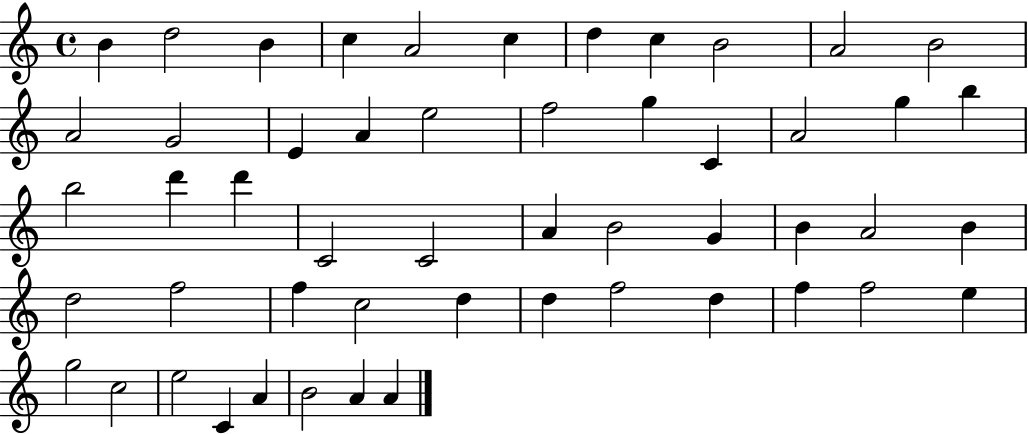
B4/q D5/h B4/q C5/q A4/h C5/q D5/q C5/q B4/h A4/h B4/h A4/h G4/h E4/q A4/q E5/h F5/h G5/q C4/q A4/h G5/q B5/q B5/h D6/q D6/q C4/h C4/h A4/q B4/h G4/q B4/q A4/h B4/q D5/h F5/h F5/q C5/h D5/q D5/q F5/h D5/q F5/q F5/h E5/q G5/h C5/h E5/h C4/q A4/q B4/h A4/q A4/q